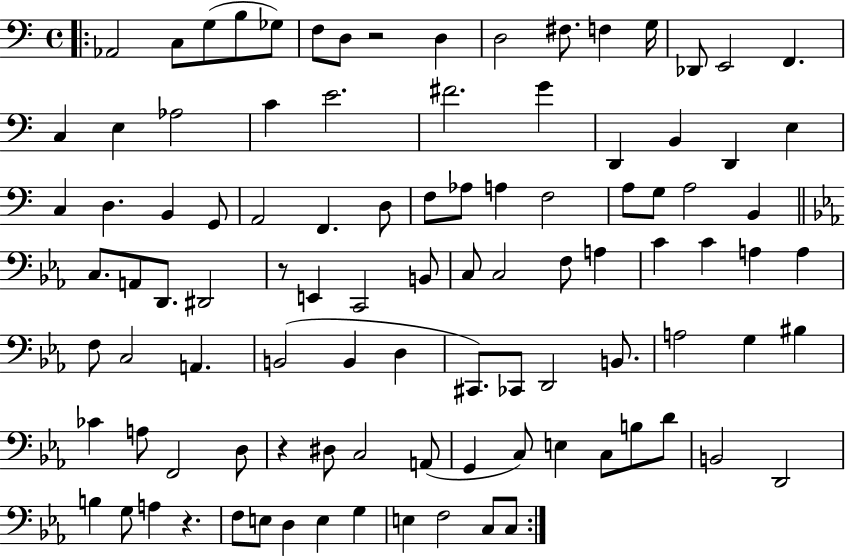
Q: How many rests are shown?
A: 4